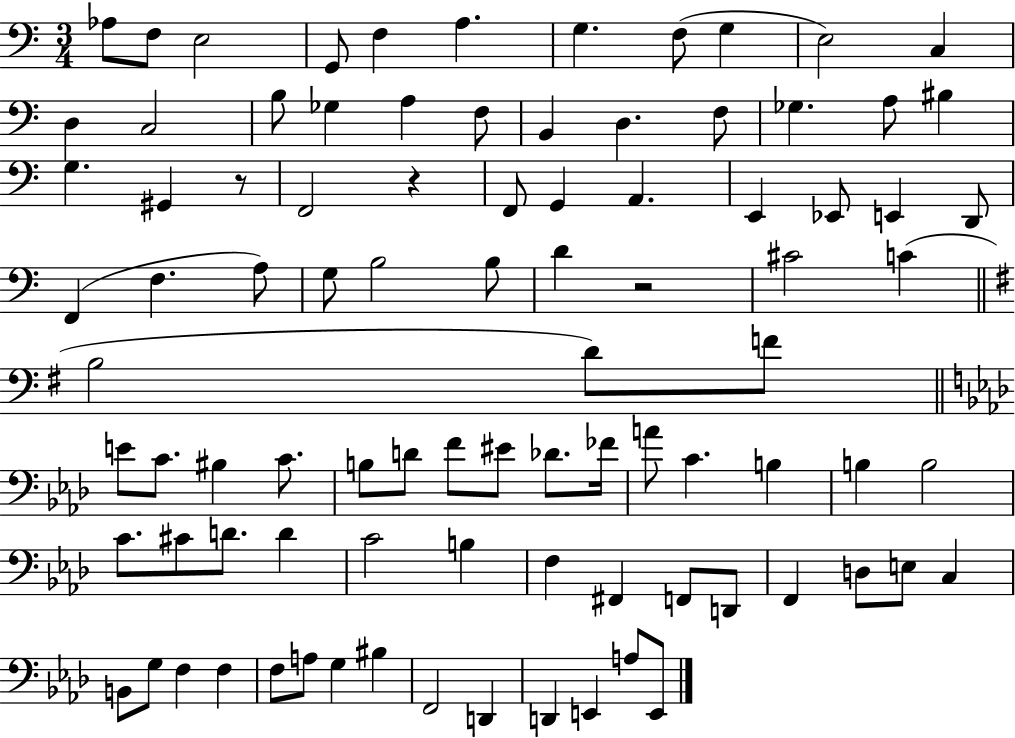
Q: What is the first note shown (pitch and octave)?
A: Ab3